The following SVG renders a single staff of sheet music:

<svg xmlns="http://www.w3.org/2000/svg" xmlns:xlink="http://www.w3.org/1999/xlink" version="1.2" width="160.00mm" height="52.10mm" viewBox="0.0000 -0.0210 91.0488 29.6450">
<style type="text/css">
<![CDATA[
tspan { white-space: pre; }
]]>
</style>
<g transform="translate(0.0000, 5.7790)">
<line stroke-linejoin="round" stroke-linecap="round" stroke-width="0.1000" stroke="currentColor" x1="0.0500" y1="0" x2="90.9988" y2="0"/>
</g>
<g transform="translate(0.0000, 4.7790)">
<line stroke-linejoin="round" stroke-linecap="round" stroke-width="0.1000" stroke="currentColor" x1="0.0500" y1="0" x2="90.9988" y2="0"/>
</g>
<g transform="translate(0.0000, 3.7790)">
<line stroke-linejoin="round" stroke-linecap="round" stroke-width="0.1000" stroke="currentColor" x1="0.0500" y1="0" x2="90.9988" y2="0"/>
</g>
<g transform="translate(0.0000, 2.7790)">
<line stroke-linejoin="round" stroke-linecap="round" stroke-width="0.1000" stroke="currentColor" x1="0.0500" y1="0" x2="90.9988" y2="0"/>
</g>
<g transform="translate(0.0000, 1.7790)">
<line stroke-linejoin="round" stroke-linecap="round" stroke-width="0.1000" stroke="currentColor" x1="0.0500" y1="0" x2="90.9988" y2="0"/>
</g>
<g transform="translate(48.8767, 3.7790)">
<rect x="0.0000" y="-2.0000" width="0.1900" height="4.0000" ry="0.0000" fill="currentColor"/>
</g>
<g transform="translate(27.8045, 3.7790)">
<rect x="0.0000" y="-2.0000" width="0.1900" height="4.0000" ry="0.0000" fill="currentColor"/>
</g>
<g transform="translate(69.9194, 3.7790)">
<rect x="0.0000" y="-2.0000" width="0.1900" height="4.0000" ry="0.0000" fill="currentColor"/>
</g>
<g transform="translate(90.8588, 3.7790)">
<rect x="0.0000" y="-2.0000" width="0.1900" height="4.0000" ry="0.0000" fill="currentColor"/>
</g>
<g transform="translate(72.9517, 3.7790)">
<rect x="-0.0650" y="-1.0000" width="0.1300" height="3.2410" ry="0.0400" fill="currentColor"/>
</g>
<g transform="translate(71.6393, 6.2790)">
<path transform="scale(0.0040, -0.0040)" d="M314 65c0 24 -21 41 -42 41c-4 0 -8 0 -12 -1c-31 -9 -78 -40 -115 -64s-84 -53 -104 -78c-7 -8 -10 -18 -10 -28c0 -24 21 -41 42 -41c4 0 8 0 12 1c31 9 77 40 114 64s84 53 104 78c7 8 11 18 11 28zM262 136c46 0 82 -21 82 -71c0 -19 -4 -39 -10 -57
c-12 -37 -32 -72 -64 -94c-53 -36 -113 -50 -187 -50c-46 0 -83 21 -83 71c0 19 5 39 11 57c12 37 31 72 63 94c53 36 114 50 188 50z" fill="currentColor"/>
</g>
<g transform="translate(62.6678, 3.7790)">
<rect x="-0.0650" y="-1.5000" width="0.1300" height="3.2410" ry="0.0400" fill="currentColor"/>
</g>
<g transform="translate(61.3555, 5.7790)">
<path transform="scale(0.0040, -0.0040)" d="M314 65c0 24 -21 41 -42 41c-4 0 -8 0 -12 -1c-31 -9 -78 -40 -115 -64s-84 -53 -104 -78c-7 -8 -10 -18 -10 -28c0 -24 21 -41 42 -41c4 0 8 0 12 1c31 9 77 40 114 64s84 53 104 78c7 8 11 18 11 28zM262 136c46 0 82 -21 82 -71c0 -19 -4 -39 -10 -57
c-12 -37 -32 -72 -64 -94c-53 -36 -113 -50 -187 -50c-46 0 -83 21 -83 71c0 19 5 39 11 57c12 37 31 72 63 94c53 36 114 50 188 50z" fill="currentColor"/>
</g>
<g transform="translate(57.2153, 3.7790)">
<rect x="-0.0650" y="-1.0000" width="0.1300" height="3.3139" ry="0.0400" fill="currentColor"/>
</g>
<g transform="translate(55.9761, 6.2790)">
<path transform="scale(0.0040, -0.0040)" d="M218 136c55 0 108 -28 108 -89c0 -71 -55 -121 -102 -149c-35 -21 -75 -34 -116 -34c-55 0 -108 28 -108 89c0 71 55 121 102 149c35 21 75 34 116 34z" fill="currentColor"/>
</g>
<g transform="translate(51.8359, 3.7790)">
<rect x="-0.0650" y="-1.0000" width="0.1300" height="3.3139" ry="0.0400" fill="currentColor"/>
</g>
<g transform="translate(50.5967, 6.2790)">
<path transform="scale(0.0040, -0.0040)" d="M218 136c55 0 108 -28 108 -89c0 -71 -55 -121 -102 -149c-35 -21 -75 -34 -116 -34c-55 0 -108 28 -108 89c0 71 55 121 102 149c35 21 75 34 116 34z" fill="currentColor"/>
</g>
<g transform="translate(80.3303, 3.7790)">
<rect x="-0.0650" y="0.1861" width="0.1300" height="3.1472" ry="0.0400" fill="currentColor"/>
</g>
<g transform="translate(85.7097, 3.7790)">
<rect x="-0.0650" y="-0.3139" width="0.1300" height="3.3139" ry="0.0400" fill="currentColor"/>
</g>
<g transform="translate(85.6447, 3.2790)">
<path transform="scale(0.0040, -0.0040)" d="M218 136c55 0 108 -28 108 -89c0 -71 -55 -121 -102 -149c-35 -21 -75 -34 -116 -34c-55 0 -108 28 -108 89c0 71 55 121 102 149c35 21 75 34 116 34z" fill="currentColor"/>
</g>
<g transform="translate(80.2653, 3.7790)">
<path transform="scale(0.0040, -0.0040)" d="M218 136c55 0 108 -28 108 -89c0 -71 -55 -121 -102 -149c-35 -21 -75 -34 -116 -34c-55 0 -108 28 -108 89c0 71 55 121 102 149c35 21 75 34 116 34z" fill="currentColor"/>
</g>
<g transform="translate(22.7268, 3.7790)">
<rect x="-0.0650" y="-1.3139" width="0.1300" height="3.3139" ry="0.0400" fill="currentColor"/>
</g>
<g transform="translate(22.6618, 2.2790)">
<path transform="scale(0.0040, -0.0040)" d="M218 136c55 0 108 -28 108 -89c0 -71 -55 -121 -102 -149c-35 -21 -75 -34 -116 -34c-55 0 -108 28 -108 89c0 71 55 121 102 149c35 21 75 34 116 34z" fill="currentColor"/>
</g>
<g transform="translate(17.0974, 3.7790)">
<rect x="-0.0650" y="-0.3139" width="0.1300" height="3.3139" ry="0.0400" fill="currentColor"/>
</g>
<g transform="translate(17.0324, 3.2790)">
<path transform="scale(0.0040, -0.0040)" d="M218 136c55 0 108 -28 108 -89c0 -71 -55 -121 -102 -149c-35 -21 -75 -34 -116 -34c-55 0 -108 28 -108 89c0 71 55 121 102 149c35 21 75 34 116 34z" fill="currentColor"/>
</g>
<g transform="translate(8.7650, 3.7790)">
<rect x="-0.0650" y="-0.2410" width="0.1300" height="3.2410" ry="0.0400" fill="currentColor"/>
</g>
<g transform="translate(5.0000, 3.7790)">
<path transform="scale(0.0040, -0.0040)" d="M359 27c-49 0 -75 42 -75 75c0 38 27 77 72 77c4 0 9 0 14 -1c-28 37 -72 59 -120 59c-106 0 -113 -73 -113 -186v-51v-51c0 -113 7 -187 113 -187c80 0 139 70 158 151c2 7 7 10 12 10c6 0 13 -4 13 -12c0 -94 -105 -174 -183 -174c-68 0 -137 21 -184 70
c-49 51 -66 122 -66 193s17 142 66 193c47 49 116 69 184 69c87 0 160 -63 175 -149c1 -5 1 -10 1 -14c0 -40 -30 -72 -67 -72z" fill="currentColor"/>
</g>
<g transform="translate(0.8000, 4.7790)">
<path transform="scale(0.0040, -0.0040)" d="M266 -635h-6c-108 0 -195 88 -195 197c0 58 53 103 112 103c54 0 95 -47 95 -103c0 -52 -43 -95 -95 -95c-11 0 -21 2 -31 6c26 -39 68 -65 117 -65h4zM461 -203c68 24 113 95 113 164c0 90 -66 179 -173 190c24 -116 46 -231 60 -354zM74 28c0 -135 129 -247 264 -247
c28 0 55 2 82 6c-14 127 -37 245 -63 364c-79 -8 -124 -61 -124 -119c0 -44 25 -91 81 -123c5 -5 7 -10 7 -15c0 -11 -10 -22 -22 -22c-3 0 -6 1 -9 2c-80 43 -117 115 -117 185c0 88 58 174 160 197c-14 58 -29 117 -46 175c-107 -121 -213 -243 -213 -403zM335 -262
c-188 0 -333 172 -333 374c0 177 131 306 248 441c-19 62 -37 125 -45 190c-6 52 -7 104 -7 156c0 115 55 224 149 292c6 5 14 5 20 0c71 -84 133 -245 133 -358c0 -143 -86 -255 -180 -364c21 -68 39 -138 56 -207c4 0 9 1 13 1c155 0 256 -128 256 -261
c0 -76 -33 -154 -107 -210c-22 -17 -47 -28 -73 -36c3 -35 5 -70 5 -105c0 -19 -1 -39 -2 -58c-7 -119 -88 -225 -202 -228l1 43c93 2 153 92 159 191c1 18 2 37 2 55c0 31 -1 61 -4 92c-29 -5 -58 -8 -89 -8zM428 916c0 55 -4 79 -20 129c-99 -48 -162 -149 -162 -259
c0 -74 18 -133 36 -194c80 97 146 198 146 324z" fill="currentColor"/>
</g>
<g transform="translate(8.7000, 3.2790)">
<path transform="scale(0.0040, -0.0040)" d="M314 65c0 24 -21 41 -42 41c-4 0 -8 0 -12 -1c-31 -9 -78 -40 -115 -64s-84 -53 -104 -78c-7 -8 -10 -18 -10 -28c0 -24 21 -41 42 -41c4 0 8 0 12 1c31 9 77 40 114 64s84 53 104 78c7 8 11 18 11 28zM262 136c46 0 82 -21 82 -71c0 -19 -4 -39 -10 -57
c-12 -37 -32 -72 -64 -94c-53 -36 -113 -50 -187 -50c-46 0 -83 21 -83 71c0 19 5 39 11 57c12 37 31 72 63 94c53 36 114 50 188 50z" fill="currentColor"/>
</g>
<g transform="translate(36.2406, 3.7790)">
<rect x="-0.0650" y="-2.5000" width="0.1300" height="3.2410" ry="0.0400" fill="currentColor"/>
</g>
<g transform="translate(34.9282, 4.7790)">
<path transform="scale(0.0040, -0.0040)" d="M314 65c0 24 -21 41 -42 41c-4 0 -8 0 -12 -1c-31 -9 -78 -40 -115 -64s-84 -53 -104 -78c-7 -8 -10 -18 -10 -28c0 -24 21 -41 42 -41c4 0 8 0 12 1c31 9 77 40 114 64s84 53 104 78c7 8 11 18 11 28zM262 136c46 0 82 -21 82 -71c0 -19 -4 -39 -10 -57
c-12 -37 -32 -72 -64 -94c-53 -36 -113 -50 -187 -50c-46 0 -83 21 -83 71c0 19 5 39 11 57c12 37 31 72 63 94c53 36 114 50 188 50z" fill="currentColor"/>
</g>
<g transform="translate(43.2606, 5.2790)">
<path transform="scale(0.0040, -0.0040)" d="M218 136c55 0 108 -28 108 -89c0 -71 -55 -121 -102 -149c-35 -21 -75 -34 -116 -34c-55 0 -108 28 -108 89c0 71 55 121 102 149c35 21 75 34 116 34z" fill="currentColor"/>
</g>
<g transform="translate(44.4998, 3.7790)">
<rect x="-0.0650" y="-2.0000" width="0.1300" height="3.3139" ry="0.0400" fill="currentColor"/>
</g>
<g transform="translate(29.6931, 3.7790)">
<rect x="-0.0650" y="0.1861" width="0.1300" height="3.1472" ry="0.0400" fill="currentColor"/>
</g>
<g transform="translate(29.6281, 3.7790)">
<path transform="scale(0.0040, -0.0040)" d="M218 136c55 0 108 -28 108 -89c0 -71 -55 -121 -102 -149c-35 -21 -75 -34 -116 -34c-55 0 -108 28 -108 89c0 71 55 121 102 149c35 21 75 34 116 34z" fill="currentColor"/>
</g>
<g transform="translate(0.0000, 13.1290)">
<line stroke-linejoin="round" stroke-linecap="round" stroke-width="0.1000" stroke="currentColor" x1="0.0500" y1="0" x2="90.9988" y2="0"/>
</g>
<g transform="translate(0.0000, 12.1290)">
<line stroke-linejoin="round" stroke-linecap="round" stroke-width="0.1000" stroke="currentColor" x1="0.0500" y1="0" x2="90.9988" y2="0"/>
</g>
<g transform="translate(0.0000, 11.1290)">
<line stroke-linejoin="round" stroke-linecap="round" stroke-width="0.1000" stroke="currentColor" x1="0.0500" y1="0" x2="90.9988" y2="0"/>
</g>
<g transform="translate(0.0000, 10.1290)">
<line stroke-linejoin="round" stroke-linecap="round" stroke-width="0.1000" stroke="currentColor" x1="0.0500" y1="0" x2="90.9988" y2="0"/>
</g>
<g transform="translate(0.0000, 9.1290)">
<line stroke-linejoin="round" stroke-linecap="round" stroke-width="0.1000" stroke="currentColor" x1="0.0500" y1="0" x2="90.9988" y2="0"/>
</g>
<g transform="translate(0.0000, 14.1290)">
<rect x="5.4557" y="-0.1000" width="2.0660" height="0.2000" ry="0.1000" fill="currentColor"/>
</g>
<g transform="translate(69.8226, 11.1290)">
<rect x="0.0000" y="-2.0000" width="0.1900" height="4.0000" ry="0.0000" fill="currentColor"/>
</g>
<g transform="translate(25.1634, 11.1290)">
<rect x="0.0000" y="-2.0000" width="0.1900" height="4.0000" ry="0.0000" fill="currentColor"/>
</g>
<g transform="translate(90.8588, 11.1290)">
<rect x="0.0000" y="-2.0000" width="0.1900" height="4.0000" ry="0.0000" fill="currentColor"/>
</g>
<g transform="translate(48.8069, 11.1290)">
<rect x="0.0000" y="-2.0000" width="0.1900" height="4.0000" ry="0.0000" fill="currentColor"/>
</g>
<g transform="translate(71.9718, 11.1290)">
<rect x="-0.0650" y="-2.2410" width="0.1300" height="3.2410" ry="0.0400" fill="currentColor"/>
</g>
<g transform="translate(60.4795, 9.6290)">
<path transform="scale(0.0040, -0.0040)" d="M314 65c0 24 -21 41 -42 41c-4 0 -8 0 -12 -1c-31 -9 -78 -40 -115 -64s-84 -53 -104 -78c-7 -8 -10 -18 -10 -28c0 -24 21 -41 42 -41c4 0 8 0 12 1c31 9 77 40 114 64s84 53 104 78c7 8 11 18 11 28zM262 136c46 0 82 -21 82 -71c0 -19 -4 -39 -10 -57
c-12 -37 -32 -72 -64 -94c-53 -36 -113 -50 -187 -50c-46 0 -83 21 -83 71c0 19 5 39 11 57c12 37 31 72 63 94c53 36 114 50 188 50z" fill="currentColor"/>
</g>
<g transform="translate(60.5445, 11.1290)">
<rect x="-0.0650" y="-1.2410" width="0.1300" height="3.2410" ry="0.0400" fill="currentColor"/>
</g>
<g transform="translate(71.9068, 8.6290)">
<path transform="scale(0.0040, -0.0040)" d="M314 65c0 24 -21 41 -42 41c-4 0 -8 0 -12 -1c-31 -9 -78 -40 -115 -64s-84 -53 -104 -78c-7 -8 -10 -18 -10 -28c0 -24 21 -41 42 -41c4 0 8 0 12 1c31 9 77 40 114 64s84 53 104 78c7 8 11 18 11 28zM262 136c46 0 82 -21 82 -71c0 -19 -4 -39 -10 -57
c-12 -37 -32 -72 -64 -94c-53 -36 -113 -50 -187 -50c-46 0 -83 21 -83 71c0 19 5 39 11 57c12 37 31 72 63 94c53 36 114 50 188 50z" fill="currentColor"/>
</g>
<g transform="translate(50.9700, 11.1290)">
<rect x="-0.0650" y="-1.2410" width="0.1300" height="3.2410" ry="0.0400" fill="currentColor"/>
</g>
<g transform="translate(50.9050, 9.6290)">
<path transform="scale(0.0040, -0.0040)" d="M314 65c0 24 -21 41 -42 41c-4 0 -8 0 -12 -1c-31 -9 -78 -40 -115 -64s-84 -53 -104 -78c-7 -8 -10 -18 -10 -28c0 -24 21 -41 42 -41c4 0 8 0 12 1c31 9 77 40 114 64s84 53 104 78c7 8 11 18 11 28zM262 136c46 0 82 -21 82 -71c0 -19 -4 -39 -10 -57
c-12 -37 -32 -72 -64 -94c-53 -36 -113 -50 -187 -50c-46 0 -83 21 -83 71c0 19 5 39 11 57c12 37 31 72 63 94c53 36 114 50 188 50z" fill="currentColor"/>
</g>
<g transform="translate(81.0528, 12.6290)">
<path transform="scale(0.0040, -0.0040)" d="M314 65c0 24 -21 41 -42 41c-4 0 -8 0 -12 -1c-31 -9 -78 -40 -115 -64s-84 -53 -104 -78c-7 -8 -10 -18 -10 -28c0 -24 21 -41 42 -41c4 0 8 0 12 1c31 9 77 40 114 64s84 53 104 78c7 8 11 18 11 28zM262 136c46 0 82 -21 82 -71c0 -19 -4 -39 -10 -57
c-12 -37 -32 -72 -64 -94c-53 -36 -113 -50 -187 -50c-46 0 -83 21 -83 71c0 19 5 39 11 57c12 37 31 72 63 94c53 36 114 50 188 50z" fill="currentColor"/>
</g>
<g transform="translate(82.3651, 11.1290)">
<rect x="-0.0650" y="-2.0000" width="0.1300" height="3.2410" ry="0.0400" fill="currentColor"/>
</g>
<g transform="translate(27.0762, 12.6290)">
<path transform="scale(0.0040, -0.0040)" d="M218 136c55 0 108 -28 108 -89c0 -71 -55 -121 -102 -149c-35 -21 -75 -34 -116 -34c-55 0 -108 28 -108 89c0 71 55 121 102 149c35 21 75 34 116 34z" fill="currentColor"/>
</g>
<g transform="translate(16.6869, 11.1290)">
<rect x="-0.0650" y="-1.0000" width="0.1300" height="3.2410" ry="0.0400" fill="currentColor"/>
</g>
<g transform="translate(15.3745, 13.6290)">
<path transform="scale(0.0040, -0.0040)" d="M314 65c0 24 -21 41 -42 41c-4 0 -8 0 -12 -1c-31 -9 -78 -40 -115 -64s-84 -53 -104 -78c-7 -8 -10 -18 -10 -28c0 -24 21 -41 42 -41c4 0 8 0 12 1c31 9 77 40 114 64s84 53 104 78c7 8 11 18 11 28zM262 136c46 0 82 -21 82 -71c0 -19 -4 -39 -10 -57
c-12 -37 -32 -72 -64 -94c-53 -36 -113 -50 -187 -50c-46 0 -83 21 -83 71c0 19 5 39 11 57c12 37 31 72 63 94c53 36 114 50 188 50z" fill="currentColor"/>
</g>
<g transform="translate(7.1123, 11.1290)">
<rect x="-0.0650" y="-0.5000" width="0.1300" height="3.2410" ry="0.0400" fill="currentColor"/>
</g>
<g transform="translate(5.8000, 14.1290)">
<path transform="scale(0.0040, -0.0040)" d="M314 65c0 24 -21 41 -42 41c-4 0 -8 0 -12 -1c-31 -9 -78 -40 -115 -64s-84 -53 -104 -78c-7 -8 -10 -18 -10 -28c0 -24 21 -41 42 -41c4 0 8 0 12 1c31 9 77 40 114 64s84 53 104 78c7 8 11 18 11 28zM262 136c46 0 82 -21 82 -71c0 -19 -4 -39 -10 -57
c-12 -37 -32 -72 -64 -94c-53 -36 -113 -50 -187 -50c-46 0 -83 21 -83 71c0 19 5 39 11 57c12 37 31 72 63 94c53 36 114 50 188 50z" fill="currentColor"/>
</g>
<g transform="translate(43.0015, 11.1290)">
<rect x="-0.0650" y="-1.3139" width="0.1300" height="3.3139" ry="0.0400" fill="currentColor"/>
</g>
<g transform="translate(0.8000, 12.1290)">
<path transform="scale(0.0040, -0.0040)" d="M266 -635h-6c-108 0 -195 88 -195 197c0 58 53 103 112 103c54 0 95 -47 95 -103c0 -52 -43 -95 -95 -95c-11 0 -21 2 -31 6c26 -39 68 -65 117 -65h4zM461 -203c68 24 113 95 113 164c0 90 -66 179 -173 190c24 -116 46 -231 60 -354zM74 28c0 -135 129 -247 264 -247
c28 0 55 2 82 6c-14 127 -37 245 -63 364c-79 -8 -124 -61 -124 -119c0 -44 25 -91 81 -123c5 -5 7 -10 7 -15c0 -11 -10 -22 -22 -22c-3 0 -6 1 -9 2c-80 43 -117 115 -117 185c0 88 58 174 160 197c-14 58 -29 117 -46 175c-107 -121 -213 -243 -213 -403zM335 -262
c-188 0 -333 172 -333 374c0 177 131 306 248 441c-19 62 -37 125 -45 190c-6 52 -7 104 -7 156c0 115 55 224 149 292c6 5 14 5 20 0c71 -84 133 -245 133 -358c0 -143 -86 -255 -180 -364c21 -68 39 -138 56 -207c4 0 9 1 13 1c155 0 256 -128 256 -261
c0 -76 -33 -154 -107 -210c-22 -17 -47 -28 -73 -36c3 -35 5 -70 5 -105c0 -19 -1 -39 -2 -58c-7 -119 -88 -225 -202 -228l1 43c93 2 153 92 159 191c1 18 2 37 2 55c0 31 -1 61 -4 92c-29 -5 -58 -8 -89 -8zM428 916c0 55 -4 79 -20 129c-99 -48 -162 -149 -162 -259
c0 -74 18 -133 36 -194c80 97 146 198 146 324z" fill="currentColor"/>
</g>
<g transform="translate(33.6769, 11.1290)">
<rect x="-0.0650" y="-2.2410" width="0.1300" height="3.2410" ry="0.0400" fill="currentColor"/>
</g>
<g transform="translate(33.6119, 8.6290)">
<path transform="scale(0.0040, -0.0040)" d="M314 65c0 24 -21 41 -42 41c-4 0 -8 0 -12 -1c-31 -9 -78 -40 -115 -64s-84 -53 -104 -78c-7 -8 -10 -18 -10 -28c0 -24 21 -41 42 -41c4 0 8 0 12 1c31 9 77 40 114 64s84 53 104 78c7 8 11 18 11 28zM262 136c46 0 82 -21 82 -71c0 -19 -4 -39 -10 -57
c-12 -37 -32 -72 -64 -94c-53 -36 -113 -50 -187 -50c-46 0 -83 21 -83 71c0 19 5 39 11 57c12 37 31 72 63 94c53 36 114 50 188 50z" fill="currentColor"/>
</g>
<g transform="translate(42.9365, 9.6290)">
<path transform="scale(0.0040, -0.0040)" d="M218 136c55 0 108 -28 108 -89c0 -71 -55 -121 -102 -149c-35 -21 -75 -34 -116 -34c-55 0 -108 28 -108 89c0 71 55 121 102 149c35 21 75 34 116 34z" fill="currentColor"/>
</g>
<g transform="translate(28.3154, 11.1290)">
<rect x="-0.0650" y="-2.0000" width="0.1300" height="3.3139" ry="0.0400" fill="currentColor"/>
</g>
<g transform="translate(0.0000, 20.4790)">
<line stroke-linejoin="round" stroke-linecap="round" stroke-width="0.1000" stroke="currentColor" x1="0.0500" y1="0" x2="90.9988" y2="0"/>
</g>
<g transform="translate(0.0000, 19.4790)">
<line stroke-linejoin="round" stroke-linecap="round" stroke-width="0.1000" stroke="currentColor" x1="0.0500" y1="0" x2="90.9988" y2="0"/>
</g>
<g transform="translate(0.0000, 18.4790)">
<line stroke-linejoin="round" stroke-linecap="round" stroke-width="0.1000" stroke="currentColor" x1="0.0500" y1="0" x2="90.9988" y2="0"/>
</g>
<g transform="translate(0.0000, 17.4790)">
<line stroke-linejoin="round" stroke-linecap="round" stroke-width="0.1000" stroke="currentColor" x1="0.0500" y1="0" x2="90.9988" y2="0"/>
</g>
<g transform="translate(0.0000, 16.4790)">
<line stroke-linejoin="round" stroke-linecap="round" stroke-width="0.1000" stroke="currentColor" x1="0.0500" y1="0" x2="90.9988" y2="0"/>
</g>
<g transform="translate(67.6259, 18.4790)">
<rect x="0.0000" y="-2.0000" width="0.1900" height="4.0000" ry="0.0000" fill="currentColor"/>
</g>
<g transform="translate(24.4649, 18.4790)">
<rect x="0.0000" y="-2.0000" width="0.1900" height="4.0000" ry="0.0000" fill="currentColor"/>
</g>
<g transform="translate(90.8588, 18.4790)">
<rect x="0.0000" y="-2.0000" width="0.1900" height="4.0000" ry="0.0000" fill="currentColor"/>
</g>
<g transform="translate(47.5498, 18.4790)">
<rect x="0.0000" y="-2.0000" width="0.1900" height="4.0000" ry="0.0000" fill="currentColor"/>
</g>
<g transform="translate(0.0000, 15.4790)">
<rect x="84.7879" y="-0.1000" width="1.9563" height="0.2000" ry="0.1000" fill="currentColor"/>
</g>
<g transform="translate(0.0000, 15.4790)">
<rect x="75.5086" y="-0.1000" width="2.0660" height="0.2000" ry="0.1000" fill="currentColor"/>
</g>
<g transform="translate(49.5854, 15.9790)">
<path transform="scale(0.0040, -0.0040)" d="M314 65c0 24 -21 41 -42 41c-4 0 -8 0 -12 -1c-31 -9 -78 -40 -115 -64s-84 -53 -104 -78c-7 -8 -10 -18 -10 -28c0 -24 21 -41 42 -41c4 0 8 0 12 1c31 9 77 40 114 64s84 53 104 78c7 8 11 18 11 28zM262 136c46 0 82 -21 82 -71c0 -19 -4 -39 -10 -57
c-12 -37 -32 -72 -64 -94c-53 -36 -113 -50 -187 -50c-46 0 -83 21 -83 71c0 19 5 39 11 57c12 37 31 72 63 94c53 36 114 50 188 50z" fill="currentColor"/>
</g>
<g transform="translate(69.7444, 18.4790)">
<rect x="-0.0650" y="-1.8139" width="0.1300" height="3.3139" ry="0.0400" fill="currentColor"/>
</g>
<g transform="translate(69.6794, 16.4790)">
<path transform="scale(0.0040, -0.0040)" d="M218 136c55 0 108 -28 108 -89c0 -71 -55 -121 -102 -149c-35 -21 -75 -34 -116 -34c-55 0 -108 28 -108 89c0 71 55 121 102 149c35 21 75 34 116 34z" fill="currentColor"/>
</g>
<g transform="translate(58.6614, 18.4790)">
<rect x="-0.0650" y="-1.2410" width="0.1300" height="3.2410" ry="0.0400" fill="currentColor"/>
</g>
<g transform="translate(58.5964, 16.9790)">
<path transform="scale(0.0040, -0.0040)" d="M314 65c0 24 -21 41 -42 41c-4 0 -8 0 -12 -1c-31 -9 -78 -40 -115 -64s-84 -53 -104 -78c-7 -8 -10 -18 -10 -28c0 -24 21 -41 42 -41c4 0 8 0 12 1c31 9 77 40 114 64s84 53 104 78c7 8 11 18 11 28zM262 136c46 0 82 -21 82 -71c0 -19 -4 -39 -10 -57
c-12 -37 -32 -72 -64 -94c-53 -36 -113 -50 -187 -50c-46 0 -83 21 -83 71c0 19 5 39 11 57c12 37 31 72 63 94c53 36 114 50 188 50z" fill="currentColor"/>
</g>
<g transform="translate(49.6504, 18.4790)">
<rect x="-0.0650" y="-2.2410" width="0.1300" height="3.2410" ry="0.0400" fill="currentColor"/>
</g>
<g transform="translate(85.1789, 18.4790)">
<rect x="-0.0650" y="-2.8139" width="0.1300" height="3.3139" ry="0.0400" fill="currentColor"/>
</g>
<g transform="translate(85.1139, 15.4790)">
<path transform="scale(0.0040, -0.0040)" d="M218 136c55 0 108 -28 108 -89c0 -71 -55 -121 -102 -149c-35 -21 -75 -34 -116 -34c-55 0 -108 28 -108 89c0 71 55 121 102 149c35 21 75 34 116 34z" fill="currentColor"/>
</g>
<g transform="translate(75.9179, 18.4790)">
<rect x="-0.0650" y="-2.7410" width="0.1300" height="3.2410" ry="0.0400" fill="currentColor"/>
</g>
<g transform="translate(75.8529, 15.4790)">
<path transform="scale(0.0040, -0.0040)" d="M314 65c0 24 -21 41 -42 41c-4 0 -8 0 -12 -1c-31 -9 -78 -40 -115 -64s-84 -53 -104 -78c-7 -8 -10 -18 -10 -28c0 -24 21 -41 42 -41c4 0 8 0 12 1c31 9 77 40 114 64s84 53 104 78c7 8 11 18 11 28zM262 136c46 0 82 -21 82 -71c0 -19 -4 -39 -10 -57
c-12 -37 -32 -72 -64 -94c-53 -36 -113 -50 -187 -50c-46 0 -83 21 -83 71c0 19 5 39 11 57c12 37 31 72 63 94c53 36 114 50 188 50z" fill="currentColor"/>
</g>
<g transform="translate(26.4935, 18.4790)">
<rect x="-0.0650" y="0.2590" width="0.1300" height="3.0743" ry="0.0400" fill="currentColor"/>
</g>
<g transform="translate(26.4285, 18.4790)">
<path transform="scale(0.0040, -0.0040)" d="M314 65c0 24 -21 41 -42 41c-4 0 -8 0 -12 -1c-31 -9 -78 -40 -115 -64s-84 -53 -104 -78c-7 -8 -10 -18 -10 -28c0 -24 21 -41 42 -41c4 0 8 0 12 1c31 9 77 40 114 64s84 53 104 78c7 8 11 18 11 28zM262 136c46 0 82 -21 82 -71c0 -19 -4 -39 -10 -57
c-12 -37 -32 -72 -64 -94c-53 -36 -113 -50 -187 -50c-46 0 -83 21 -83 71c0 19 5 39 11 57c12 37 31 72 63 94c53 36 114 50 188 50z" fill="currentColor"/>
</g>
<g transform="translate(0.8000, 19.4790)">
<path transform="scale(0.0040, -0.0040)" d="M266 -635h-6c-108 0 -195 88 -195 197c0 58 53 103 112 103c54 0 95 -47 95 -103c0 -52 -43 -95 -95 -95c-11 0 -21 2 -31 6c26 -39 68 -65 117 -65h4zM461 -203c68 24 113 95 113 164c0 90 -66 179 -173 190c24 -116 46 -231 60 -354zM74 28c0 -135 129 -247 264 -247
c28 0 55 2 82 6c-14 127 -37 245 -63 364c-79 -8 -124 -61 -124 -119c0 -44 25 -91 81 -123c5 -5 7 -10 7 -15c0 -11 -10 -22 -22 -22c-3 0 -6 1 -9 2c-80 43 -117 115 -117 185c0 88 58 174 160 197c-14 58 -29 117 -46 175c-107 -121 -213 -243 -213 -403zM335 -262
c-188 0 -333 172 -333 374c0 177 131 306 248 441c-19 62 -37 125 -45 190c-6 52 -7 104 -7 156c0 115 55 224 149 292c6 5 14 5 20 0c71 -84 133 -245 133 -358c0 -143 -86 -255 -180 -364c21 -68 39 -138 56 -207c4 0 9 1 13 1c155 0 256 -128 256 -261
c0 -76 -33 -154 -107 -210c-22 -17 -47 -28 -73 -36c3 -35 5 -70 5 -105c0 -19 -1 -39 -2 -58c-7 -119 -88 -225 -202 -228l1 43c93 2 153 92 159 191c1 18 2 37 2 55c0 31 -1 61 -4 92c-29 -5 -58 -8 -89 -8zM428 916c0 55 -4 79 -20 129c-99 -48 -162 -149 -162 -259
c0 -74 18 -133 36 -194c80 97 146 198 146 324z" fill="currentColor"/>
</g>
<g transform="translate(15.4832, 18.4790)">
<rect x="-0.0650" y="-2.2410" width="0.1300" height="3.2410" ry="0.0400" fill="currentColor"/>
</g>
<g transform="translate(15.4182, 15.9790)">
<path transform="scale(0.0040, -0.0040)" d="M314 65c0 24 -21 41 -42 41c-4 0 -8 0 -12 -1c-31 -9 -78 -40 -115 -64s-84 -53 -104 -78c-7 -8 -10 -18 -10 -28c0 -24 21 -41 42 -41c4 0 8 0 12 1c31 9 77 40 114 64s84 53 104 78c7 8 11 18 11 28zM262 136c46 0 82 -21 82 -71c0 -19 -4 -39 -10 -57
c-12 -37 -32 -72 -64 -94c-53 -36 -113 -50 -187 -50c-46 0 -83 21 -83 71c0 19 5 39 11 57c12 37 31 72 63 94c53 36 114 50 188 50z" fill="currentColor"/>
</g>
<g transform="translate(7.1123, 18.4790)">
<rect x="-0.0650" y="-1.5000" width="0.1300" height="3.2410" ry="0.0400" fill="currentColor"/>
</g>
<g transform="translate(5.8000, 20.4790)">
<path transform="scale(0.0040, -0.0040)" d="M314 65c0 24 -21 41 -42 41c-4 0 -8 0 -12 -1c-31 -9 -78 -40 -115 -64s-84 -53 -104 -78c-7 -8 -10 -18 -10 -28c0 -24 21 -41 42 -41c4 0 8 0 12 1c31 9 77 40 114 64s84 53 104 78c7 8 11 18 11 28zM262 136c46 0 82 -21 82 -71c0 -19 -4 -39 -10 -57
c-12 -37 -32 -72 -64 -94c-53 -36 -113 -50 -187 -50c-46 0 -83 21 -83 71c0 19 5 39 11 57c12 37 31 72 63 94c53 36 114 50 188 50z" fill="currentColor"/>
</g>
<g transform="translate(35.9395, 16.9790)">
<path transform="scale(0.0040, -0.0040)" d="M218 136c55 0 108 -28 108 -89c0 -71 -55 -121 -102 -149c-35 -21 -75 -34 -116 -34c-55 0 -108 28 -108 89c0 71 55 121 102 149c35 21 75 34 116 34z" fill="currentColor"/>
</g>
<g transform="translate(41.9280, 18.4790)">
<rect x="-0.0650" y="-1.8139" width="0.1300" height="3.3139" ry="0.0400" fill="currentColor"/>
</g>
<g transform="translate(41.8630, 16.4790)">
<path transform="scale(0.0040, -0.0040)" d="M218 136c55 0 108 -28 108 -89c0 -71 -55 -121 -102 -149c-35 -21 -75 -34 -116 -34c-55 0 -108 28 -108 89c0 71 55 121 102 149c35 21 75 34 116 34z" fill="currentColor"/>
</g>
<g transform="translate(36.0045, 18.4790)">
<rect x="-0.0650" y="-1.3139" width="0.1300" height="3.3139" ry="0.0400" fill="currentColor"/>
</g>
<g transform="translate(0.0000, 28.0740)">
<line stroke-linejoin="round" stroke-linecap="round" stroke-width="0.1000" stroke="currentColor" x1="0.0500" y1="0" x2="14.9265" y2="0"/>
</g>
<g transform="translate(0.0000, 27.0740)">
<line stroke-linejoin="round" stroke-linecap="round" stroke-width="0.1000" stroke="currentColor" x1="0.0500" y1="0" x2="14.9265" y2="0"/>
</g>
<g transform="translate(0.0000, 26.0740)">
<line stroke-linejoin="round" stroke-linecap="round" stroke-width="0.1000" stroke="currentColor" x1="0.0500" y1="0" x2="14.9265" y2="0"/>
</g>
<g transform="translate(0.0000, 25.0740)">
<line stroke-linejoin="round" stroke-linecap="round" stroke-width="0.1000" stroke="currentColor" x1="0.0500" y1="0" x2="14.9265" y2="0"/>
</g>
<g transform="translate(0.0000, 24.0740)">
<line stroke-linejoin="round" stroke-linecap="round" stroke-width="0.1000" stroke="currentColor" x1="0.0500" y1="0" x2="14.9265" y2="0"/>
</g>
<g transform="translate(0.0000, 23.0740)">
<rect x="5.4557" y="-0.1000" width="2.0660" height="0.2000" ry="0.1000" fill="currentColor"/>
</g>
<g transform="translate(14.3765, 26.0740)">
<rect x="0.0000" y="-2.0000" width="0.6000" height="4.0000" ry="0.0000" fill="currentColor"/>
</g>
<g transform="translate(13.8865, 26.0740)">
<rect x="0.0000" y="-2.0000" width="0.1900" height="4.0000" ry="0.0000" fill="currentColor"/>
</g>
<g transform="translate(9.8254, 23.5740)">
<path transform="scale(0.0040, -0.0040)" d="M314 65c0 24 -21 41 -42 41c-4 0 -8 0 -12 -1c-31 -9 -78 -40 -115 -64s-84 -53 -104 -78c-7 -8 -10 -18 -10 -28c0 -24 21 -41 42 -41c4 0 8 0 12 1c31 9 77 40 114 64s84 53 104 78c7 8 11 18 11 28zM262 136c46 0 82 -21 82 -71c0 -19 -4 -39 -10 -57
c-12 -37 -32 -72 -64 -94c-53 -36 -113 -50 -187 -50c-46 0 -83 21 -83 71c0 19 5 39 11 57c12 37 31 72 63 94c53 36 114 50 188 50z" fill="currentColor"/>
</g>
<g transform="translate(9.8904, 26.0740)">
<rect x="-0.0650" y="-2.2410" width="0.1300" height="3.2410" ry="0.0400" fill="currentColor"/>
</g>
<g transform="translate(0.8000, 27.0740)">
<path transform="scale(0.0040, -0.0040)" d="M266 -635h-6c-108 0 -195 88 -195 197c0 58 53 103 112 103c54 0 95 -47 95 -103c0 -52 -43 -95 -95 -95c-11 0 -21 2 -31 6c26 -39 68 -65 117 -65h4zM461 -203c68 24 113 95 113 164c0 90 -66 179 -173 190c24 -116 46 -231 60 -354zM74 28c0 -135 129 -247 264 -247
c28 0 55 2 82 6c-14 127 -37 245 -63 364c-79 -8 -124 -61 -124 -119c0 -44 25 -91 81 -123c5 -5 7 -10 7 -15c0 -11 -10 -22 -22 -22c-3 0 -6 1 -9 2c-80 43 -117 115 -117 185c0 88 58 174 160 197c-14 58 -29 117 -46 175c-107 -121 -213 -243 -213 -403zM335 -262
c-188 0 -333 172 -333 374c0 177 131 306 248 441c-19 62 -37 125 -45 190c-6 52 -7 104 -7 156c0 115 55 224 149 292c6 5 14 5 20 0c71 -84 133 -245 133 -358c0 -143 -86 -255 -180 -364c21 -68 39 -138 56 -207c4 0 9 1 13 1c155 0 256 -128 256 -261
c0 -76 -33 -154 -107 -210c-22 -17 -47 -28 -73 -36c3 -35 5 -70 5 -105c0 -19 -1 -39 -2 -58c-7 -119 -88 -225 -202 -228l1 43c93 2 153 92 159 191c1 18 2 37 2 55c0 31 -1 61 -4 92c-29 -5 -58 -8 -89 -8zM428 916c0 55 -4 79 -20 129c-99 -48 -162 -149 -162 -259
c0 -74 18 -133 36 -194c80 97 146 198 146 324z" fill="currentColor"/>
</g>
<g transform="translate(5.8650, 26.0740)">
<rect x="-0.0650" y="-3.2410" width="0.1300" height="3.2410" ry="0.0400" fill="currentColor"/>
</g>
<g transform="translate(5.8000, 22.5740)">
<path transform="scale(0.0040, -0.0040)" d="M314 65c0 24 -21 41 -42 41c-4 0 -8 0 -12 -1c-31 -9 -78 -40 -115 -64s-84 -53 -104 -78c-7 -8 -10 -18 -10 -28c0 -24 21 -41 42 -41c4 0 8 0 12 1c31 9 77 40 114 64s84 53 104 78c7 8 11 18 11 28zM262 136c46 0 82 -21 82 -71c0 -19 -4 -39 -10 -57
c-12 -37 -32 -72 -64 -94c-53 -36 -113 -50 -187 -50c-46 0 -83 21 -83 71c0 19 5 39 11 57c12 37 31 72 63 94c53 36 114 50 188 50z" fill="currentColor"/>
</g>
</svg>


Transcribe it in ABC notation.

X:1
T:
M:C
L:1/8
K:C
c4 c2 e2 | B2 G4 F2 | D2 D2 E4 | D4 B2 c2 |
C4 D4 | F2 g4 e2 | e4 e4 | g4 F4 |
E4 g4 | B4 e2 f2 | g4 e4 | f2 a4 a2 |
b4 g4 |]